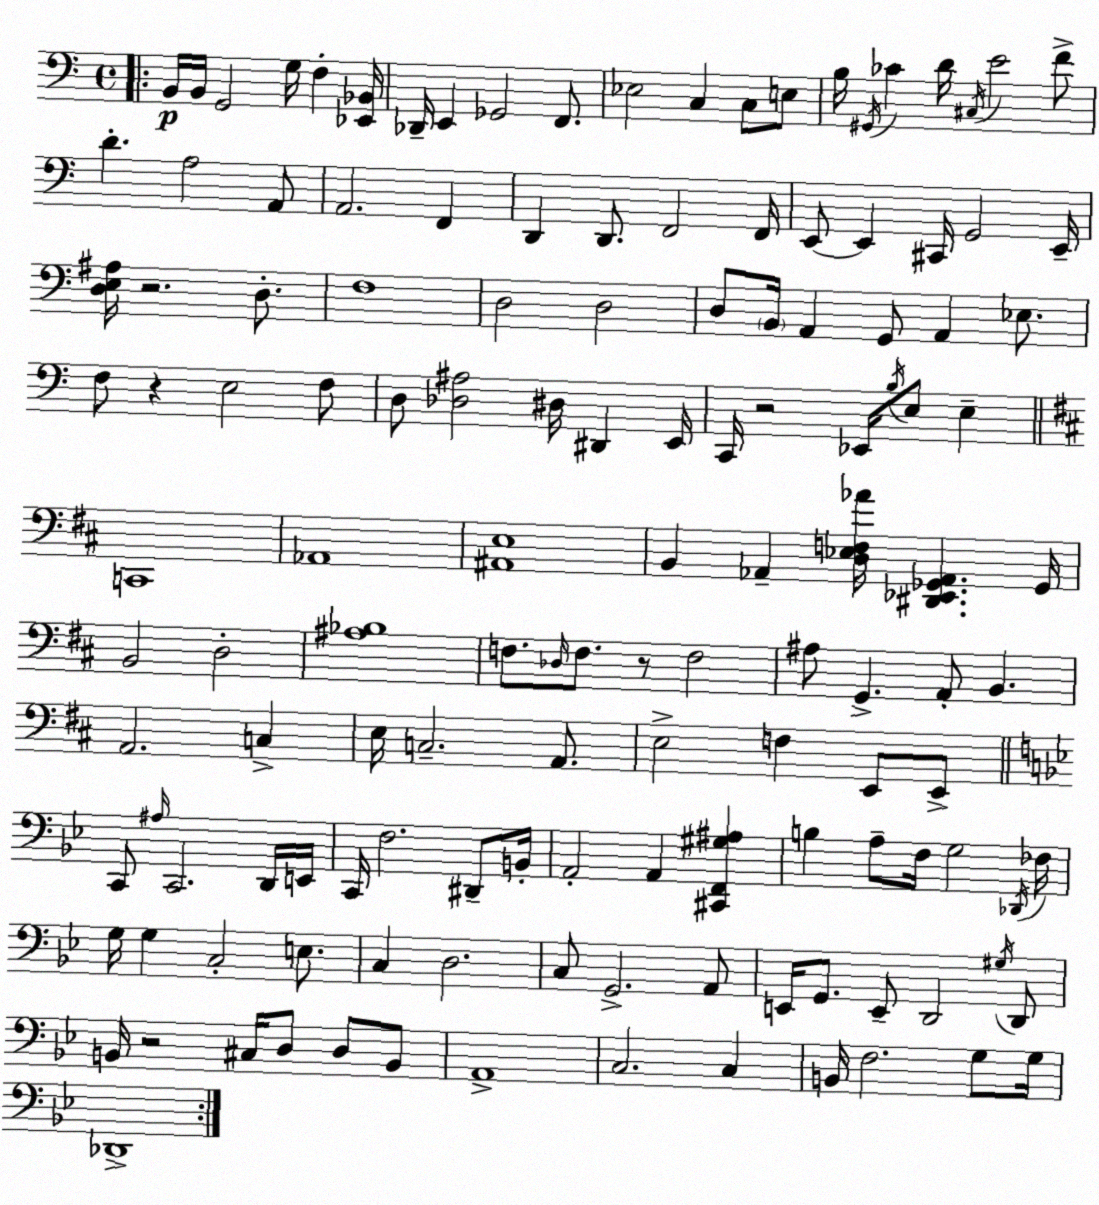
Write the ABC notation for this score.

X:1
T:
M:C
L:1/8
K:C clef=bass
|: !p!B,,/2 B,,/2 G,,4 G,/2 .F,2 [_E,,_B,,]/2 | !tenuto!_D,,/2 E,,2 _G,,4 F,,3/2 | _E,4 C,2 C, =E, | B,/2 {/^G,,/2} _C2 D/2 {/^C,/2} E4 !accent!F |
.D3 A,4 A,, | A,,6 F,,2 | D,,2 D,,3/2 F,,4 F,,/2 | E,,- E,,2 ^C,,/2 G,,4 !tenuto!E,,/2 |
[D,E,^A,]/2 z6 .D,3/2 | F,8 | D,4 D,4 | D, B,,/2 A,,2 G,, A,,2 _E,3/2 |
F, z2 E,4 F, | D, [_D,^A,]4 ^D,/2 ^D,,2 E,,/2 | C,,/2 z4 _E,,/2 {/B,/2} =E, !tenuto!=E,2 ||
K:Bm clef=bass
=C,,8 | _A,,8 | [^A,,E,]8 | B,,2 !tenuto!_A,,2 [D,_E,=F,_A]/2 [^D,,_E,,_G,,_A,,]3 _G,,/2 |
B,,4 .D,4 | [^A,_B,]8 | =F,3/2 {_D,/2} =F,3/2 z =F,4 | ^A, !accent!G,,3 .=A,, B,,3 |
A,,6 !accent!=C,2 | E,/2 !tenuto!=C,6 A,,3/2 | !accent!E,4 =F,2 E,, !accent!E,, ||
K:Gm clef=bass
C,, {^A,/2} C,,6 D,,/2 =E,,/2 | C,,/2 F,6 !tenuto!^D,, .=B,,/2 | .A,,4 A,,2 [^C,,F,,^G,^A,]2 | =B,2 !tenuto!A, F,/2 G,4 {/_D,,/2} _F,/2 |
G,/2 G,2 .C,4 =E,3/2 | C,2 D,6 | C, !accent!G,,6 A,, | =E,,/2 G,,3/2 !tenuto!=E,, D,,4 {/^G,/2} D,, |
=B,,/2 z4 ^C,/2 D, D, =B,, | !accent!A,,8 | C,6 C,2 | =B,,/2 F,6 G, G,/2 |
!accent!_D,,8 :|